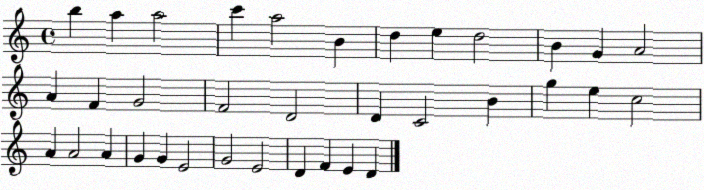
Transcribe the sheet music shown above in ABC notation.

X:1
T:
M:C
L:1/8
K:C
b2 a2 a4 | c'2 a4 B2 | d2 e2 d4 | B2 G2 A4 |
A2 F2 G4 | F4 D4 | D2 C4 B2 | g2 e2 c4 |
A2 A4 A2 | G2 G2 E4 | G4 E4 | D2 F2 E2 D2 |]